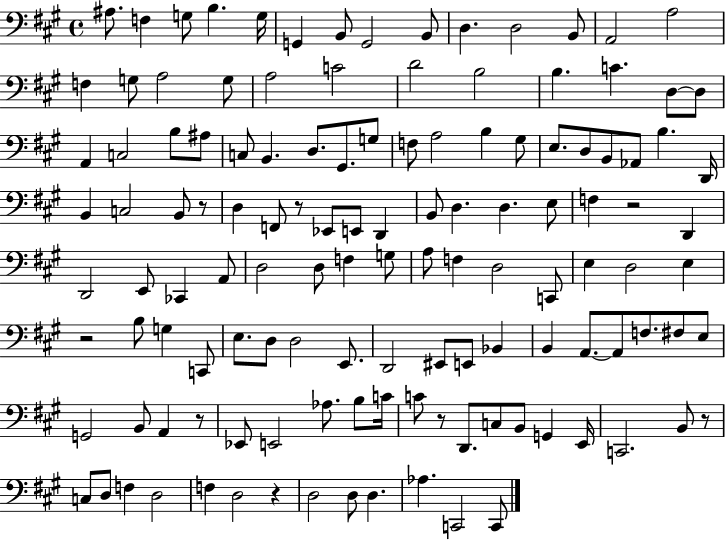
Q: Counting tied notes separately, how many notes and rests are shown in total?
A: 127